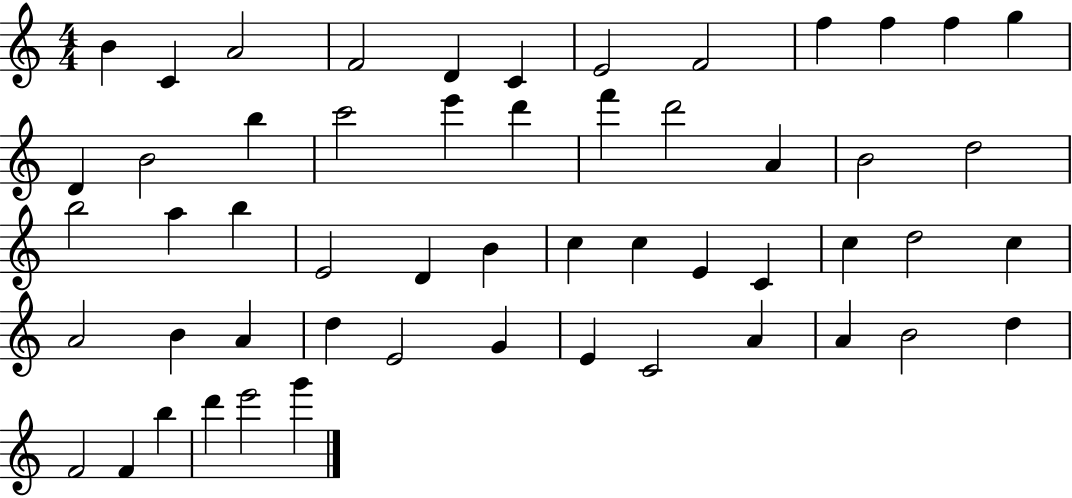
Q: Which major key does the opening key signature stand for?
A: C major